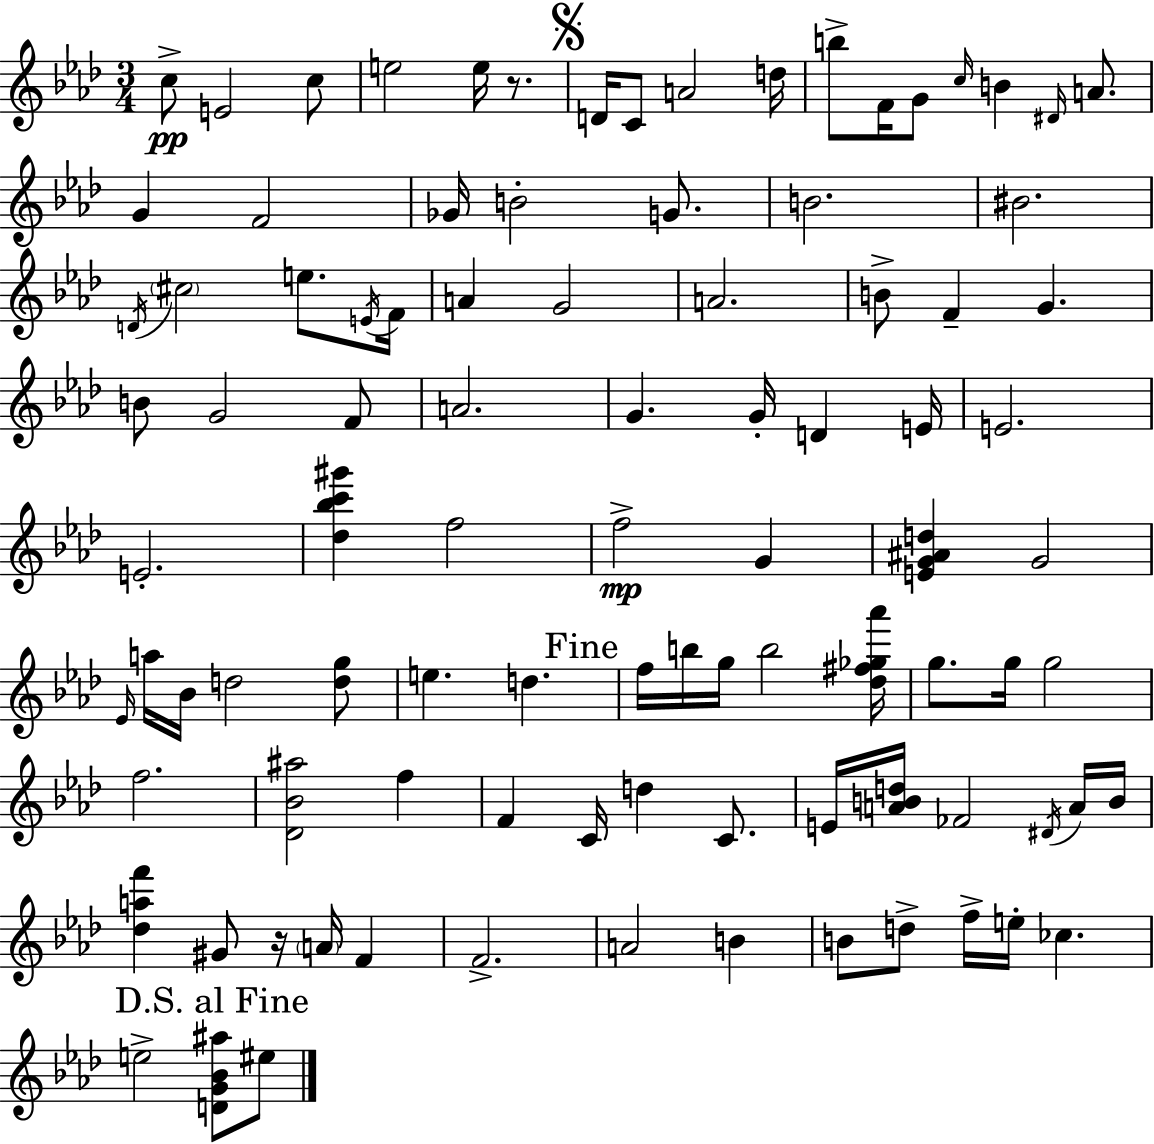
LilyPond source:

{
  \clef treble
  \numericTimeSignature
  \time 3/4
  \key f \minor
  c''8->\pp e'2 c''8 | e''2 e''16 r8. | \mark \markup { \musicglyph "scripts.segno" } d'16 c'8 a'2 d''16 | b''8-> f'16 g'8 \grace { c''16 } b'4 \grace { dis'16 } a'8. | \break g'4 f'2 | ges'16 b'2-. g'8. | b'2. | bis'2. | \break \acciaccatura { d'16 } \parenthesize cis''2 e''8. \acciaccatura { e'16 } f'16 | a'4 g'2 | a'2. | b'8-> f'4-- g'4. | \break b'8 g'2 f'8 | a'2. | g'4. g'16-. d'4 e'16 | e'2. | \break e'2.-. | <des'' bes'' c''' gis'''>4 f''2 | f''2->\mp g'4 | <e' g' ais' d''>4 g'2 | \break \grace { ees'16 } a''16 bes'16 d''2 <d'' g''>8 | e''4. d''4. | \once \override Score.RehearsalMark.break-visibility = #begin-of-line-invisible \once \override Score.RehearsalMark.self-alignment-X = #RIGHT \mark "Fine" f''16 b''16 g''16 b''2 <des'' fis'' ges'' aes'''>16 | g''8. g''16 g''2 | \break f''2. | <des' bes' ais''>2 f''4 | f'4 c'16 d''4 c'8. | e'16 <a' b' d''>16 fes'2 \acciaccatura { dis'16 } a'16 b'16 | \break <des'' a'' f'''>4 gis'8 r16 \parenthesize a'16 f'4 | f'2.-> | a'2 b'4 | b'8 d''8-> f''16-> e''16-. ces''4. | \break e''2-> <d' g' bes' ais''>8 eis''8 | \once \override Score.RehearsalMark.break-visibility = #begin-of-line-invisible \once \override Score.RehearsalMark.self-alignment-X = #RIGHT \mark "D.S. al Fine" \bar "|."
}